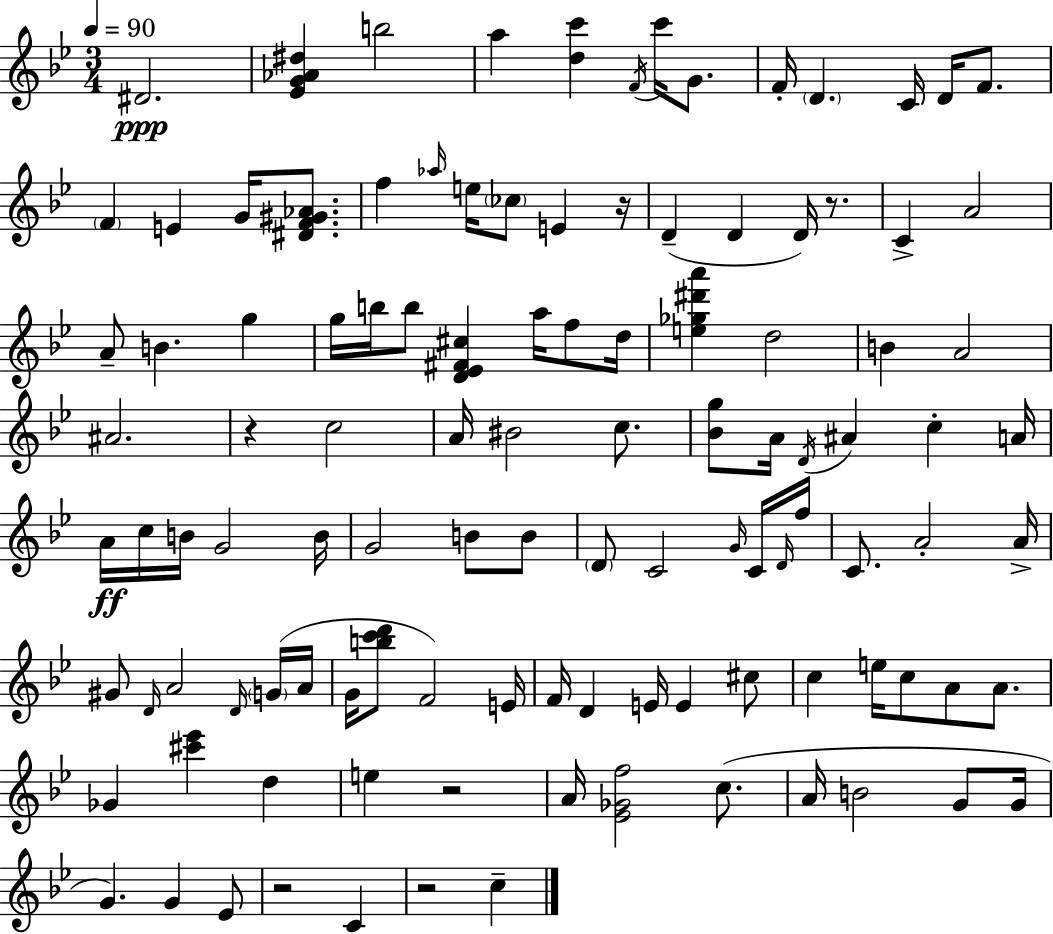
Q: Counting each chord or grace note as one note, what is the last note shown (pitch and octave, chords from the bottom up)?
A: C5